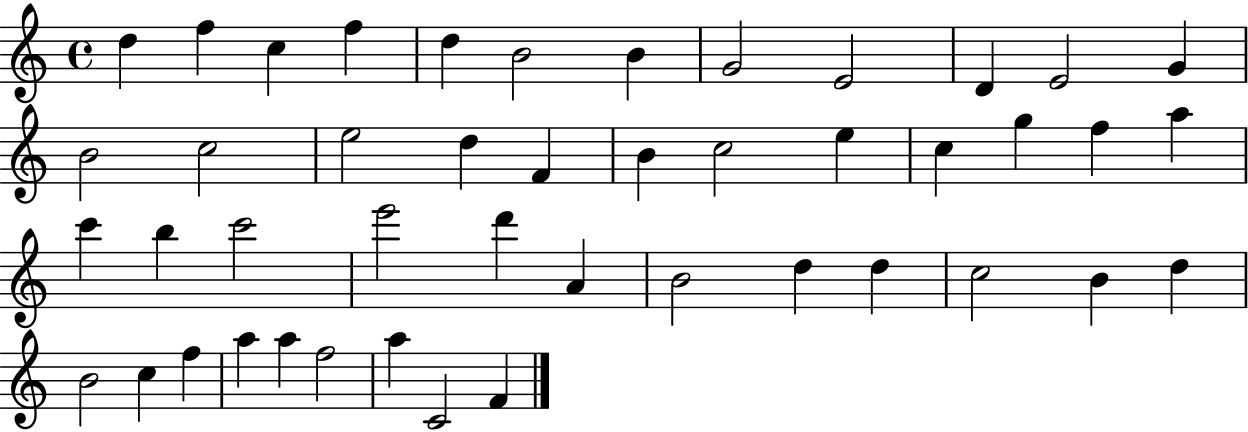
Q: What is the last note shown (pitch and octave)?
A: F4